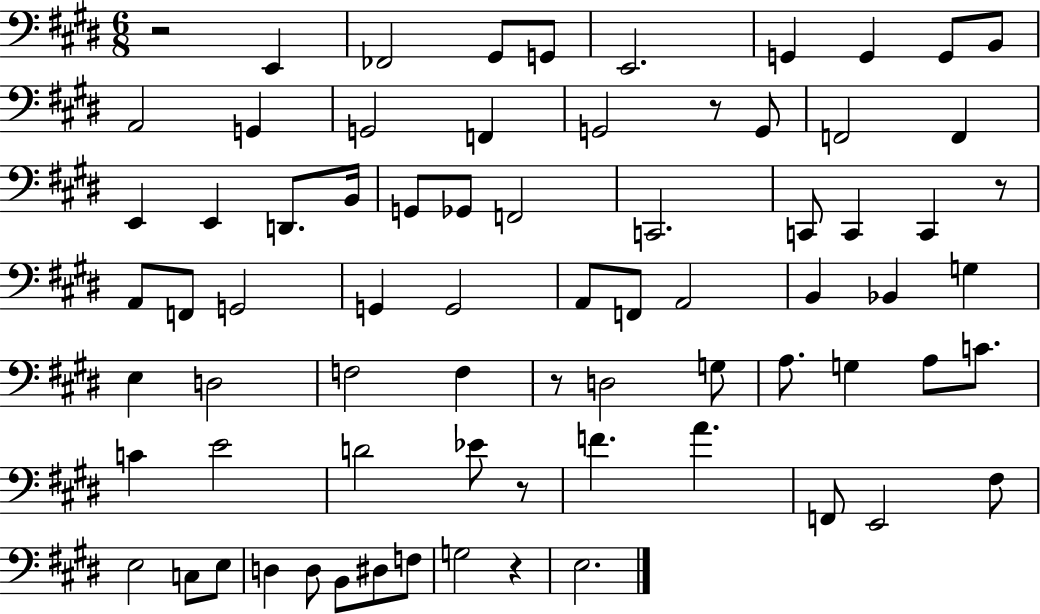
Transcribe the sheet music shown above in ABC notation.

X:1
T:
M:6/8
L:1/8
K:E clef=bass
z4 E,,2 | _F,,4 G,, =G,, | E,,6 | =G,,2 =G,,2 =G,, B,, |
A,,4 =G,,2 | =G,,4 =F,,2 | =G,,4 z =G,, | =F,,4 =F,,2 |
E,,2 E,,2 =D,,3/2 B,,/2 | =G,, _G,, =F,,4 | =C,,6 | =C,, =C,,2 =C,,2 z |
A,, =F,, =G,,4 | =G,,2 =G,,4 | A,, =F,, A,,4 | B,,2 _B,,2 =G,2 |
E,2 =D,4 | =F,4 =F,2 | z =D,4 =G, | A,3/2 =G,2 A, =C3/2 |
=C2 E4 | =D4 _E z | =F3 A3 | =F,, E,,4 ^F, |
E,4 =C, E, | =D,2 =D, B,, ^D, =F, | =G,4 z2 | E,6 |]